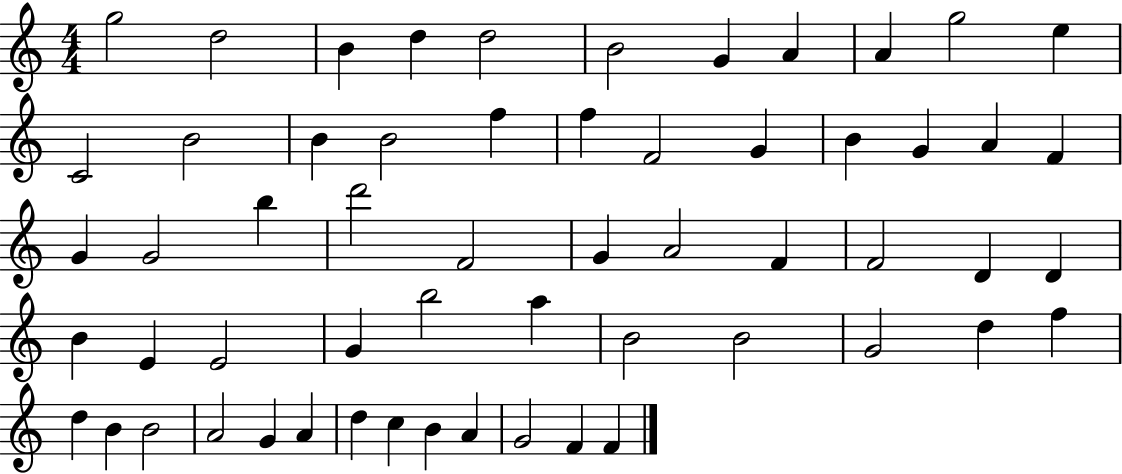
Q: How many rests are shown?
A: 0